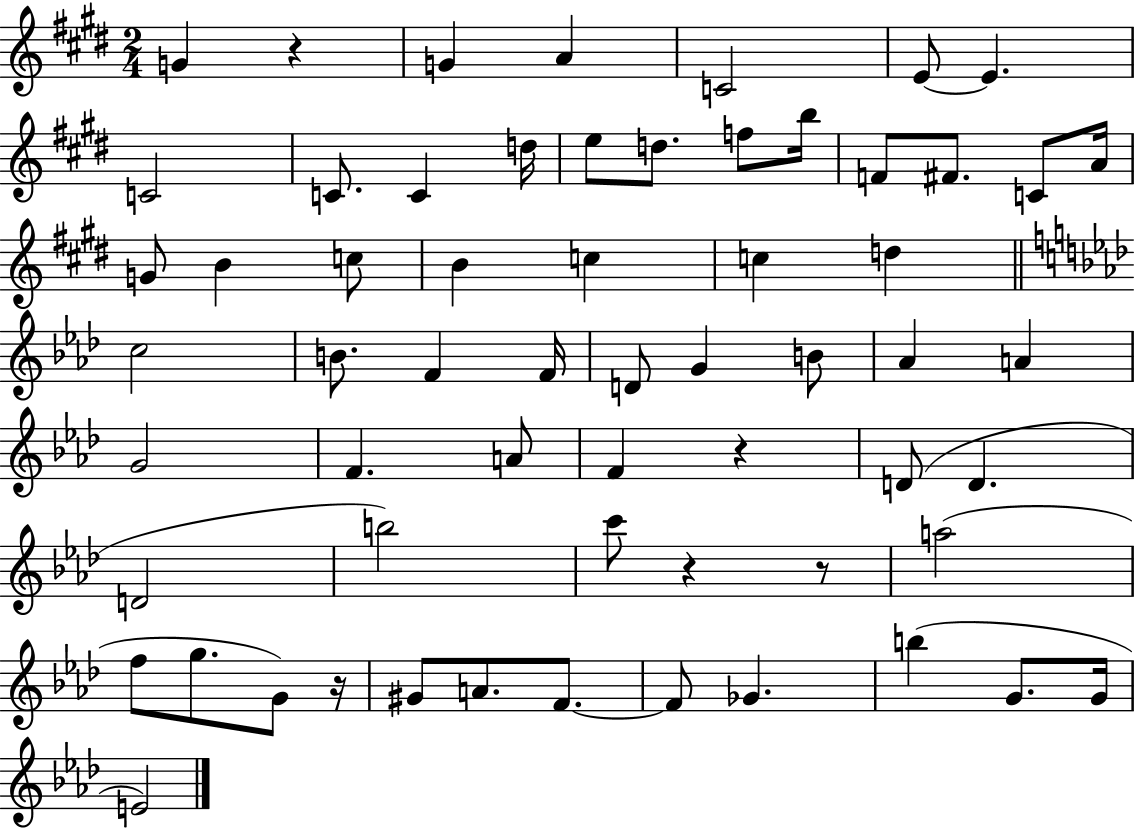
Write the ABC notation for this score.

X:1
T:
M:2/4
L:1/8
K:E
=G2 z2 | =G2 A2 | =C4 | E- E3 |
=C4 | =C3/2 =C2 =d/2 | e =d3/2 =f b/2 | =F ^F3/2 =C A/2 |
=G B2 =c | B2 =c2 | =c2 =d2 ||
K:Ab
c4 | =B3/2 F2 F/2 | =D G2 =B | A2 =A2 |
G4 | F3 =A | F2 z2 | (=D =D3 |
=D4 | =b4) | c' z2 z | (=a4 |
f g3/2 G) z/2 | ^G =A3/2 F3/2- | F _G3 | (=b2 G3/2 G/2 |
=E4) |]